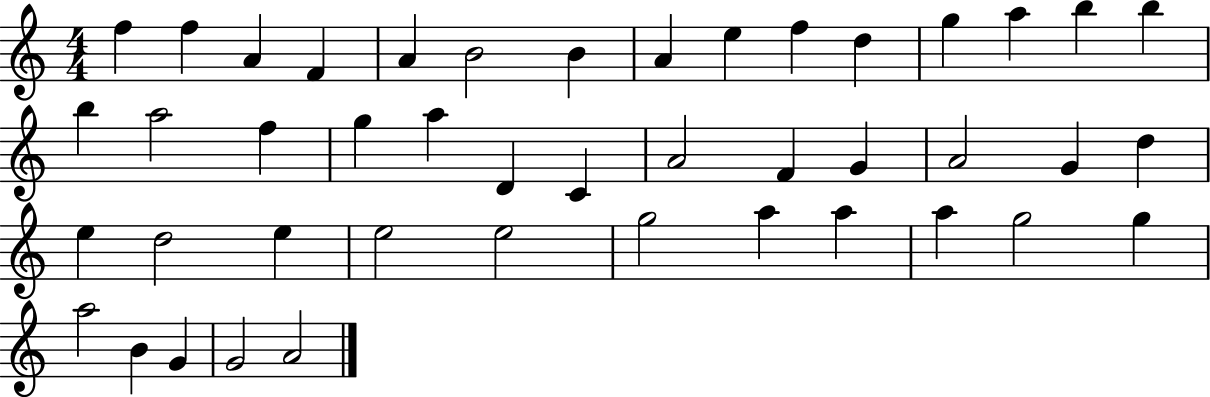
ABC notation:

X:1
T:
M:4/4
L:1/8
K:C
f2 f2 A2 F2 | A2 B4 B2 | A2 e2 f2 d2 | g2 a2 b2 b2 |
b2 a4 f2 | g2 a2 D2 C2 | A4 F2 G2 | A4 G2 d2 |
e2 d4 e2 | e4 e4 | g4 a2 a2 | a2 g4 g2 |
a4 B2 G2 | G4 A4 |]